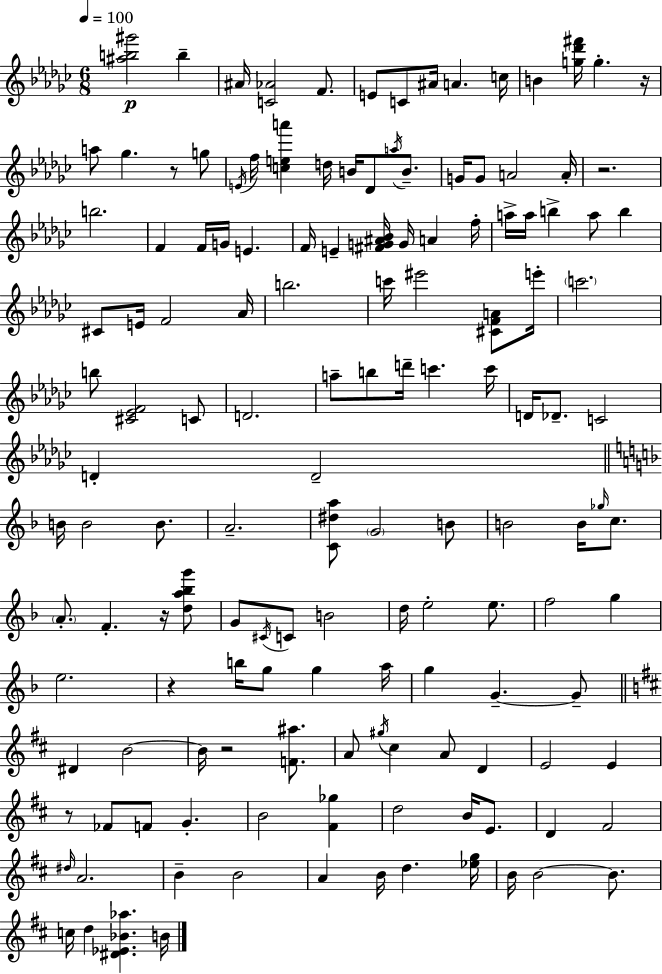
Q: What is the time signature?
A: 6/8